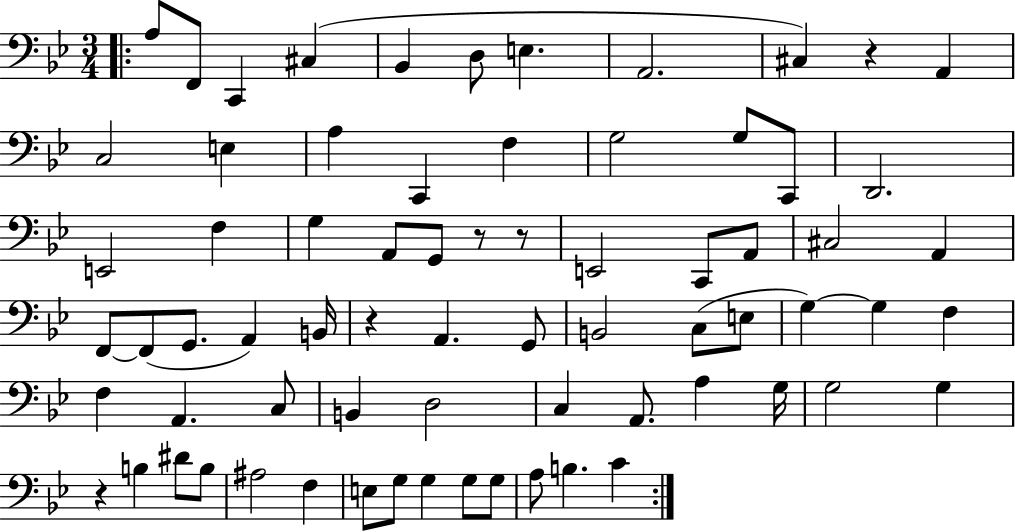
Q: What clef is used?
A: bass